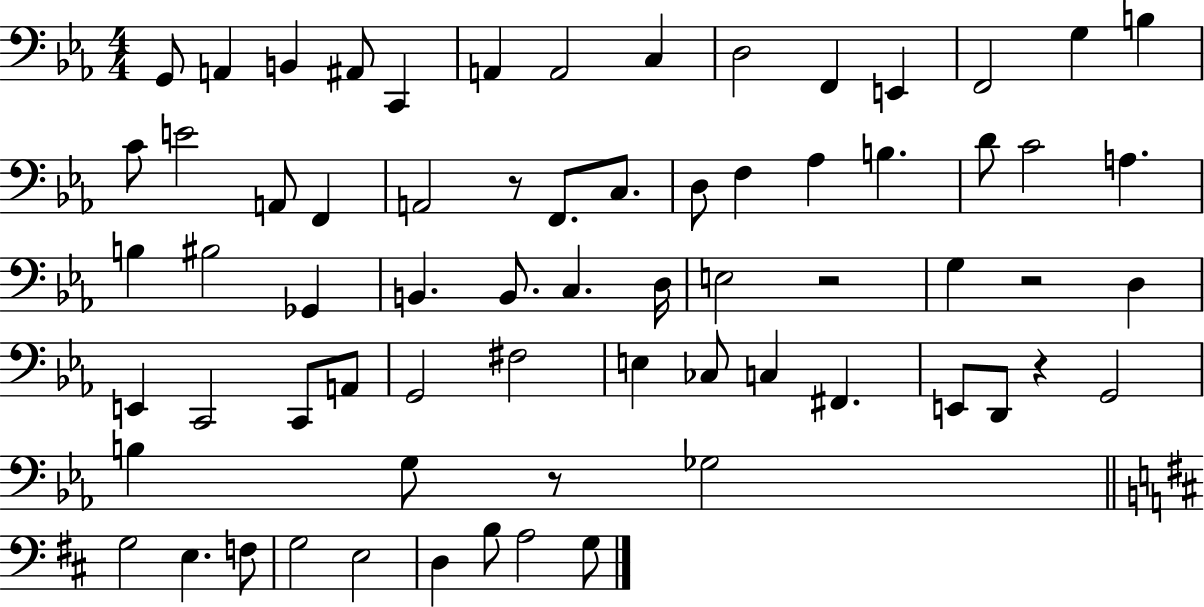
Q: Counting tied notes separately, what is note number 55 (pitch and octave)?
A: G3